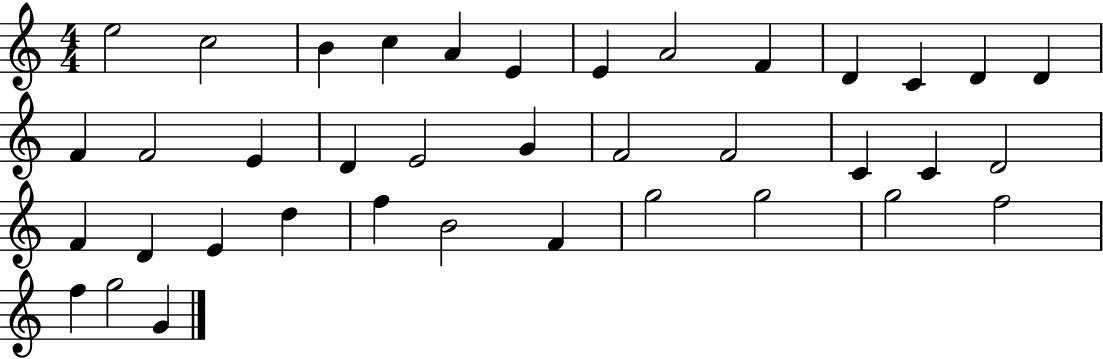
X:1
T:
M:4/4
L:1/8
K:C
e4 c4 | B2 c2 A2 E2 | E2 A4 F2 | D2 C2 D2 D2 |
F2 F4 E2 | D2 E4 G2 | F4 F4 | C2 C2 D4 |
F2 D2 E2 d2 | f2 B4 F2 | g4 g4 | g4 f4 |
f2 g4 G2 |]